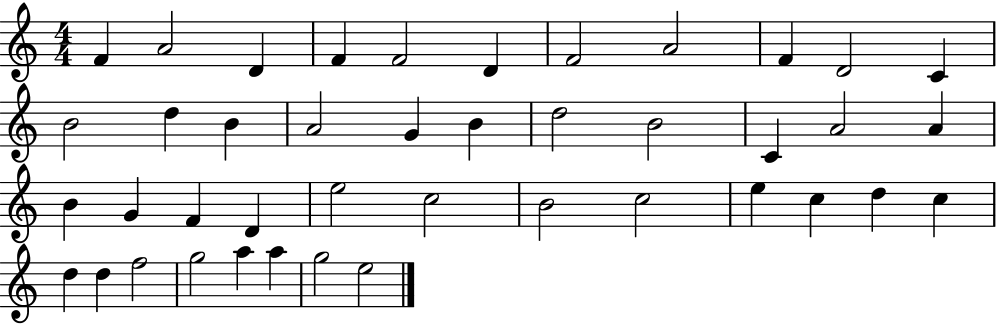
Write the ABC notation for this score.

X:1
T:
M:4/4
L:1/8
K:C
F2 A4 D2 | F2 F4 D2 | F4 A4 | F2 D4 C2 |
B4 d2 B2 | A4 G2 B2 | d4 B4 | C2 A4 A2 |
B2 G2 F2 D2 | e4 c4 | B4 c4 | e2 c2 d2 c2 |
d2 d2 f4 | g4 a2 a2 | g4 e4 |]